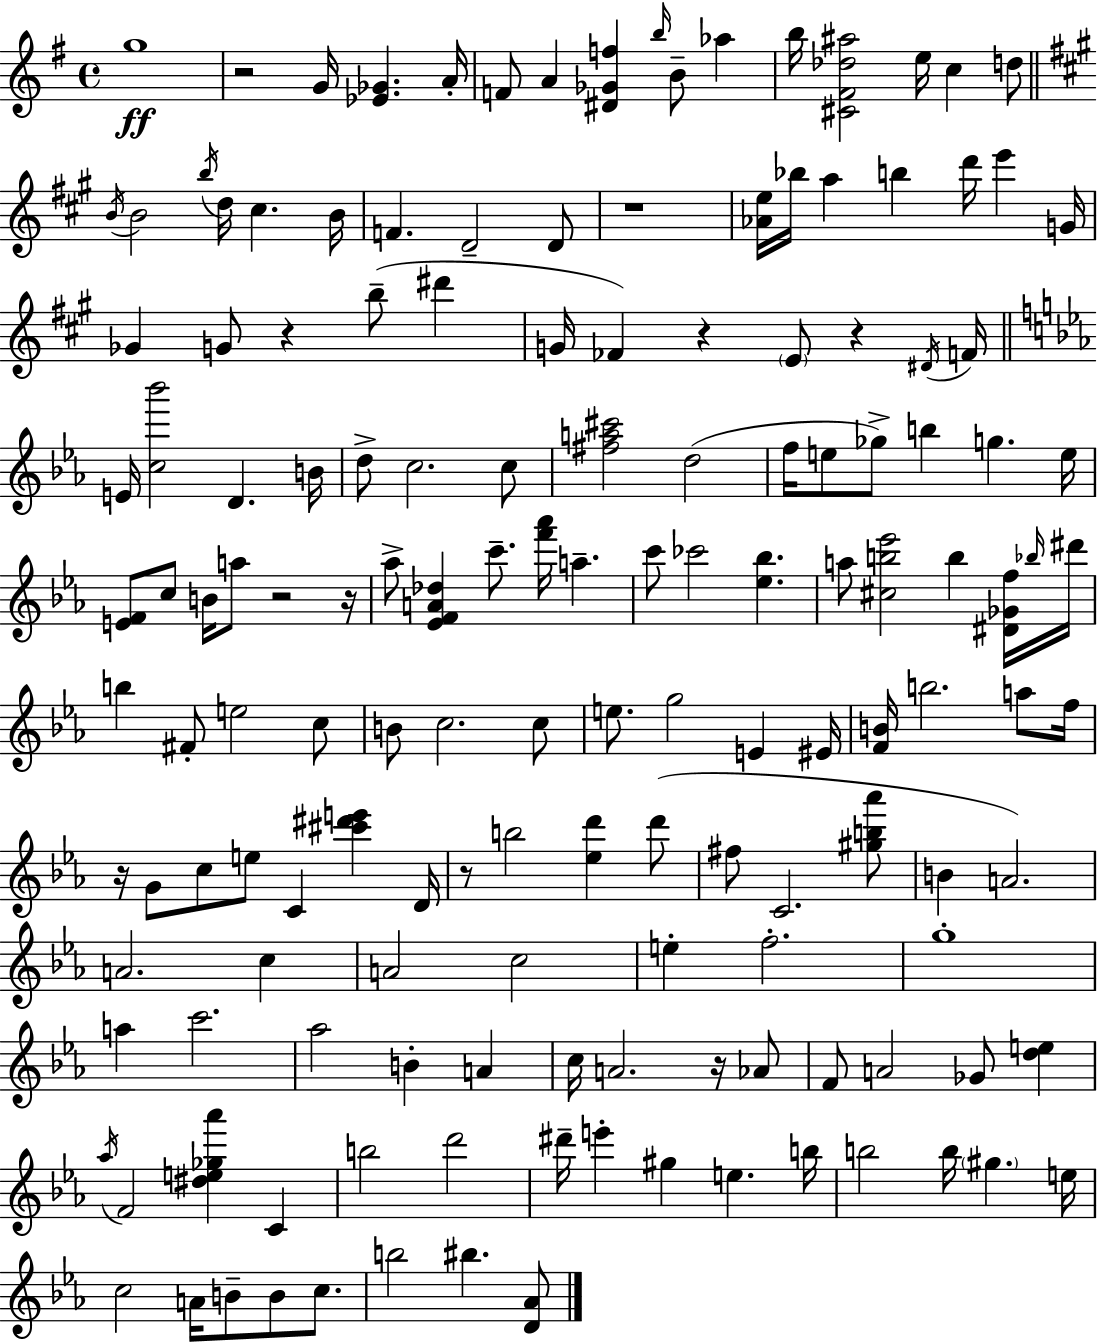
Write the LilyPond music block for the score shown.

{
  \clef treble
  \time 4/4
  \defaultTimeSignature
  \key g \major
  g''1\ff | r2 g'16 <ees' ges'>4. a'16-. | f'8 a'4 <dis' ges' f''>4 \grace { b''16 } b'8-- aes''4 | b''16 <cis' fis' des'' ais''>2 e''16 c''4 d''8 | \break \bar "||" \break \key a \major \acciaccatura { b'16 } b'2 \acciaccatura { b''16 } d''16 cis''4. b'16 | f'4. d'2-- d'8 | r1 | <aes' e''>16 bes''16 a''4 b''4 d'''16 e'''4 g'16 | \break ges'4 g'8 r4 b''8--( dis'''4 | g'16 fes'4) r4 \parenthesize e'8 r4 \acciaccatura { dis'16 } f'16 | \bar "||" \break \key c \minor e'16 <c'' bes'''>2 d'4. b'16 | d''8-> c''2. c''8 | <fis'' a'' cis'''>2 d''2( | f''16 e''8 ges''8->) b''4 g''4. e''16 | \break <e' f'>8 c''8 b'16 a''8 r2 r16 | aes''8-> <ees' f' a' des''>4 c'''8.-- <f''' aes'''>16 a''4.-- | c'''8 ces'''2 <ees'' bes''>4. | a''8 <cis'' b'' ees'''>2 b''4 <dis' ges' f''>16 \grace { bes''16 } dis'''16 | \break b''4 fis'8-. e''2 c''8 | b'8 c''2. c''8 | e''8. g''2 e'4 eis'16 | <f' b'>16 b''2. a''8 f''16 | \break r16 g'8 c''8 e''8 c'4 <cis''' dis''' e'''>4 d'16 | r8 b''2 <ees'' d'''>4 d'''8( | fis''8 c'2. <gis'' b'' aes'''>8 | b'4 a'2.) | \break a'2. c''4 | a'2 c''2 | e''4-. f''2.-. | g''1-. | \break a''4 c'''2. | aes''2 b'4-. a'4 | c''16 a'2. r16 aes'8 | f'8 a'2 ges'8 <d'' e''>4 | \break \acciaccatura { aes''16 } f'2 <dis'' e'' ges'' aes'''>4 c'4 | b''2 d'''2 | dis'''16-- e'''4-. gis''4 e''4. b''16 | b''2 b''16 \parenthesize gis''4. e''16 | \break c''2 a'16 b'8-- b'8 c''8. | b''2 bis''4. <d' aes'>8 | \bar "|."
}